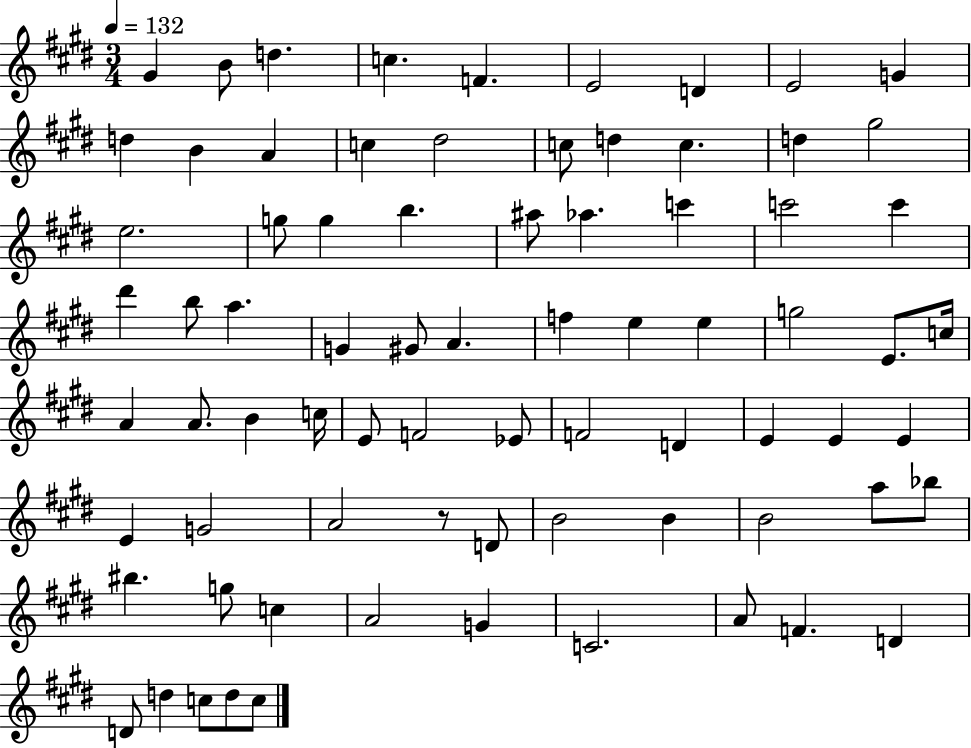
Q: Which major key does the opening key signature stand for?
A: E major